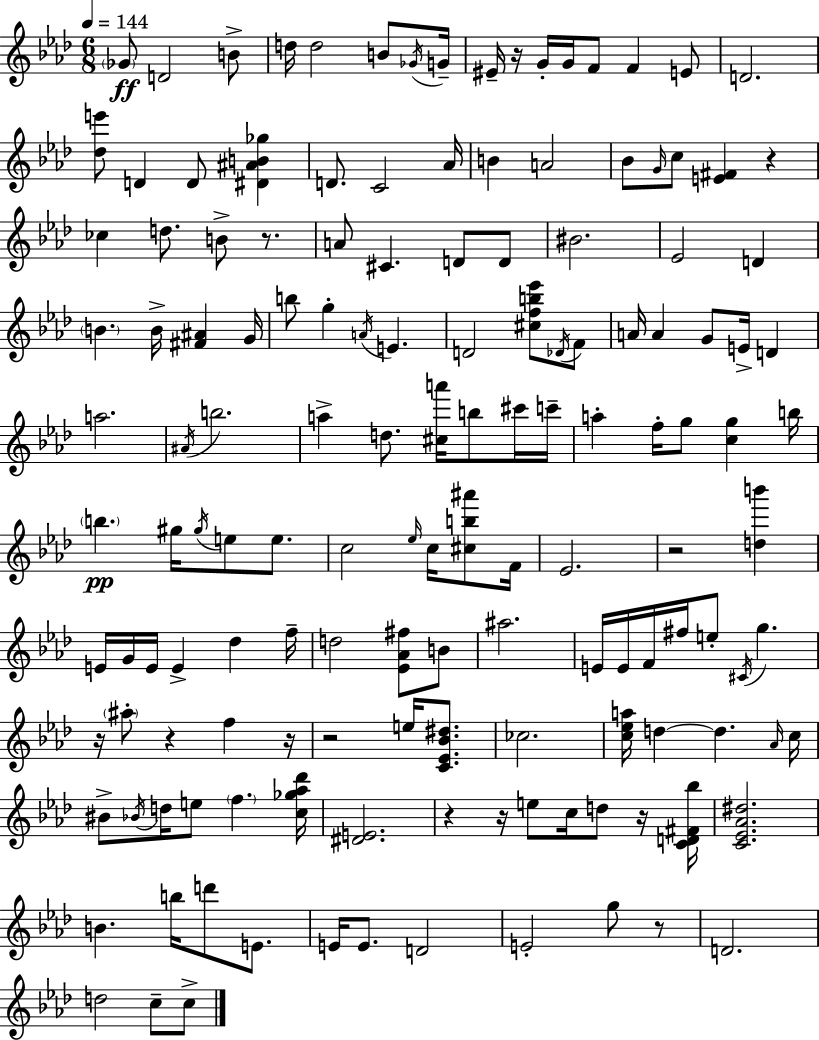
{
  \clef treble
  \numericTimeSignature
  \time 6/8
  \key f \minor
  \tempo 4 = 144
  \parenthesize ges'8\ff d'2 b'8-> | d''16 d''2 b'8 \acciaccatura { ges'16 } g'16-- | eis'16-- r16 g'16-. g'16 f'8 f'4 e'8 | d'2. | \break <des'' e'''>8 d'4 d'8 <dis' ais' b' ges''>4 | d'8. c'2 aes'16 | b'4 a'2 | bes'8 \grace { g'16 } c''8 <e' fis'>4 r4 | \break ces''4 d''8. b'8-> r8. | a'8 cis'4. d'8 d'8 | bis'2. | ees'2 d'4 | \break \parenthesize b'4. b'16-> <fis' ais'>4 g'16 | b''8 g''4-. \acciaccatura { a'16 } e'4. | d'2 <cis'' f'' b'' ees'''>8 \acciaccatura { des'16 } f'8 | a'16 a'4 g'8 e'16-> d'4 | \break a''2. | \acciaccatura { ais'16 } b''2. | a''4-> d''8. <cis'' a'''>16 b''8 cis'''16 c'''16-- | a''4-. f''16-. g''8 <c'' g''>4 b''16 | \break \parenthesize b''4.\pp gis''16 \acciaccatura { gis''16 } e''8 e''8. | c''2 \grace { ees''16 } c''16 <cis'' b'' ais'''>8 f'16 | ees'2. | r2 <d'' b'''>4 | \break e'16 g'16 e'16 e'4-> des''4 f''16-- | d''2 <ees' aes' fis''>8 b'8 | ais''2. | e'16 e'16 f'16 fis''16 e''8-. \acciaccatura { cis'16 } g''4. | \break r16 \parenthesize ais''8-. r4 f''4 r16 | r2 e''16 <c' ees' bes' dis''>8. | ces''2. | <c'' ees'' a''>16 d''4~ d''4. \grace { aes'16 } c''16 | \break bis'8-> \acciaccatura { bes'16 } d''16 e''8 \parenthesize f''4. <c'' ges'' aes'' des'''>16 | <dis' e'>2. | r4 r16 e''8 c''16 d''8 r16 <c' d' fis' bes''>16 | <c' ees' aes' dis''>2. | \break b'4. b''16 d'''8 e'8. | e'16 e'8. d'2 | e'2-. g''8 r8 | d'2. | \break d''2 c''8-- c''8-> | \bar "|."
}